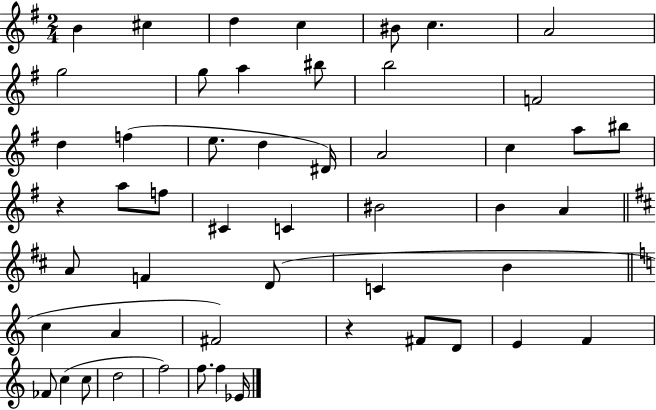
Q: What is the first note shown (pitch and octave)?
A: B4